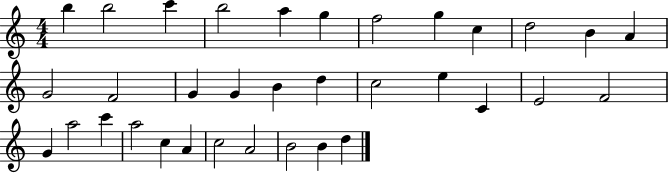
{
  \clef treble
  \numericTimeSignature
  \time 4/4
  \key c \major
  b''4 b''2 c'''4 | b''2 a''4 g''4 | f''2 g''4 c''4 | d''2 b'4 a'4 | \break g'2 f'2 | g'4 g'4 b'4 d''4 | c''2 e''4 c'4 | e'2 f'2 | \break g'4 a''2 c'''4 | a''2 c''4 a'4 | c''2 a'2 | b'2 b'4 d''4 | \break \bar "|."
}